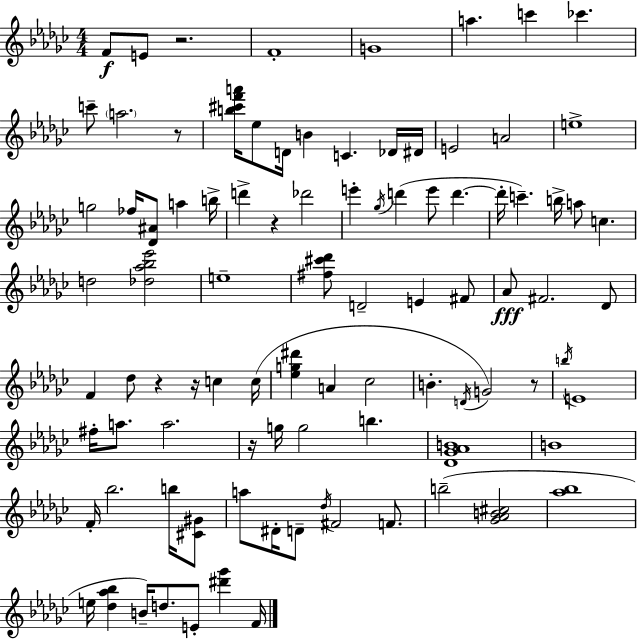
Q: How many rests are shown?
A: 7